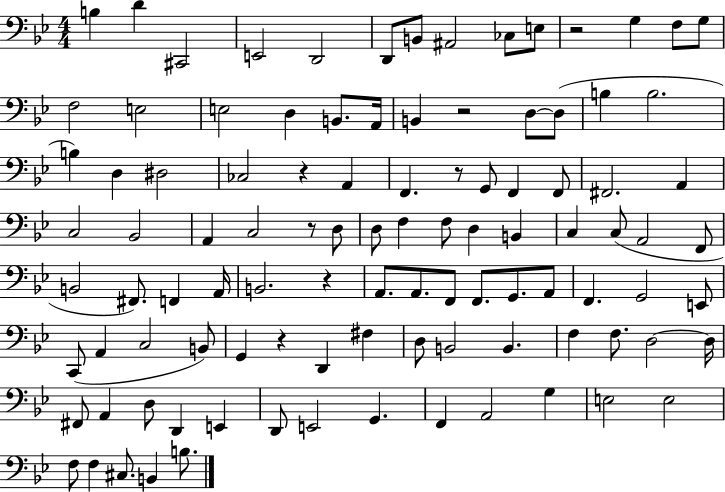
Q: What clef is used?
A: bass